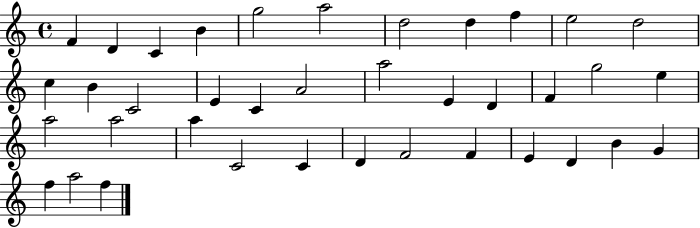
{
  \clef treble
  \time 4/4
  \defaultTimeSignature
  \key c \major
  f'4 d'4 c'4 b'4 | g''2 a''2 | d''2 d''4 f''4 | e''2 d''2 | \break c''4 b'4 c'2 | e'4 c'4 a'2 | a''2 e'4 d'4 | f'4 g''2 e''4 | \break a''2 a''2 | a''4 c'2 c'4 | d'4 f'2 f'4 | e'4 d'4 b'4 g'4 | \break f''4 a''2 f''4 | \bar "|."
}